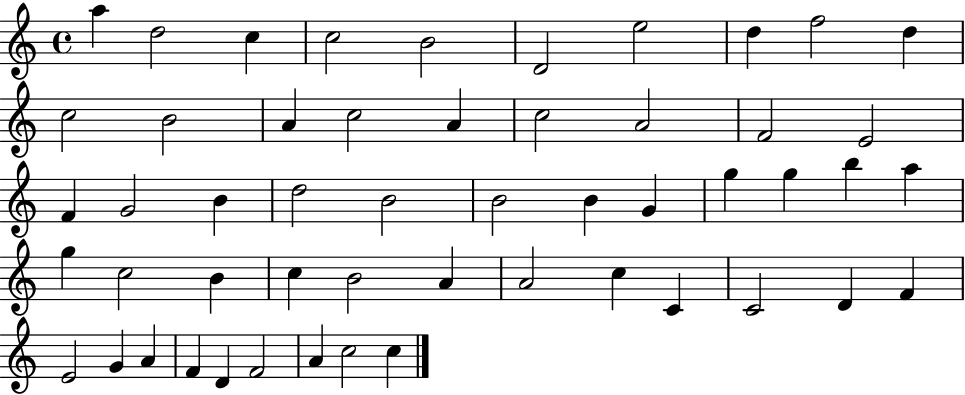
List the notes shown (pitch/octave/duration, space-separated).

A5/q D5/h C5/q C5/h B4/h D4/h E5/h D5/q F5/h D5/q C5/h B4/h A4/q C5/h A4/q C5/h A4/h F4/h E4/h F4/q G4/h B4/q D5/h B4/h B4/h B4/q G4/q G5/q G5/q B5/q A5/q G5/q C5/h B4/q C5/q B4/h A4/q A4/h C5/q C4/q C4/h D4/q F4/q E4/h G4/q A4/q F4/q D4/q F4/h A4/q C5/h C5/q